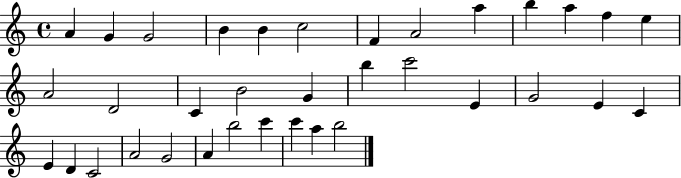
{
  \clef treble
  \time 4/4
  \defaultTimeSignature
  \key c \major
  a'4 g'4 g'2 | b'4 b'4 c''2 | f'4 a'2 a''4 | b''4 a''4 f''4 e''4 | \break a'2 d'2 | c'4 b'2 g'4 | b''4 c'''2 e'4 | g'2 e'4 c'4 | \break e'4 d'4 c'2 | a'2 g'2 | a'4 b''2 c'''4 | c'''4 a''4 b''2 | \break \bar "|."
}